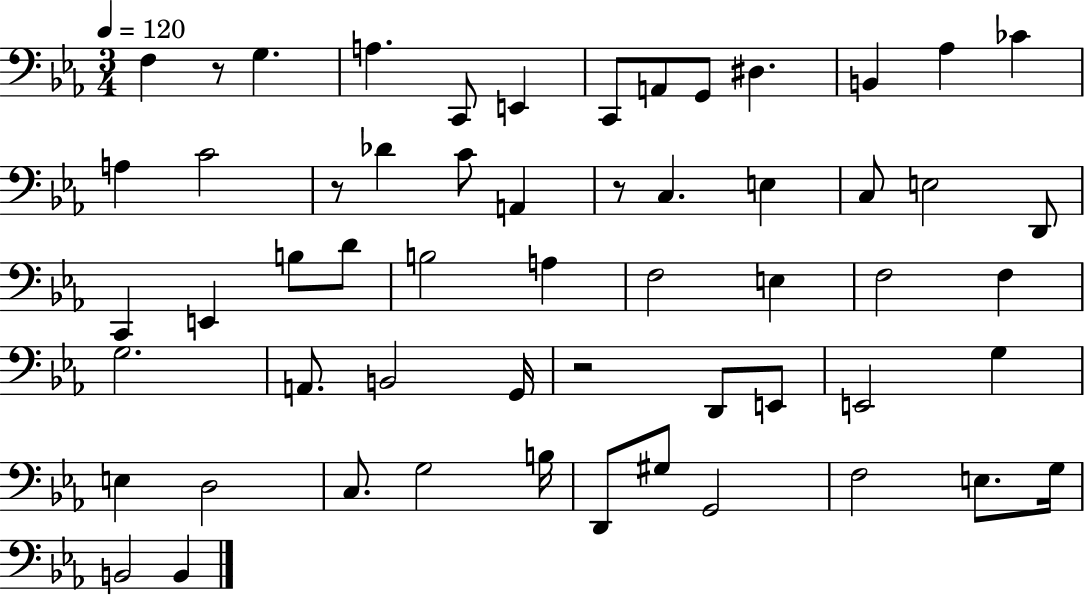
X:1
T:
M:3/4
L:1/8
Q:1/4=120
K:Eb clef=bass
F,2 z G,3 | =A,3 C,, =E,,2 | C,, =A,, G,, ^D,3 | =B,,2 A,2 _C2 |
=A,2 C4 | z _D2 C =A,,2 | z C,3 =E,2 | C, =E,4 D,, |
C,,2 =E,,2 =B, D | =B,4 =A,2 | F,4 =E,2 | F,4 F,2 |
G,6 | =A,,3/2 =B,,4 G,,/2 | z4 D,, =E,, | =E,,4 G,2 |
=E,2 D,4 | C,3/2 G,4 =B,/2 | D,, ^G, =G,,4 | F,4 =E,3/2 G,/2 |
=B,,4 =B,,2 |]